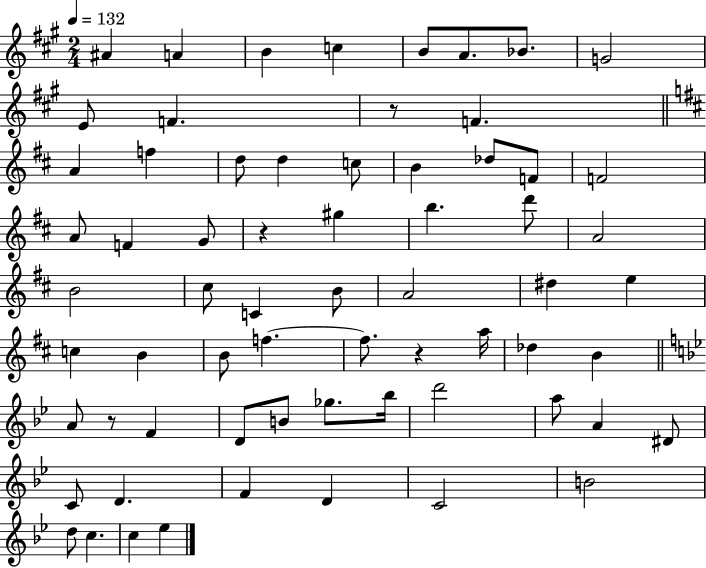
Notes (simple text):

A#4/q A4/q B4/q C5/q B4/e A4/e. Bb4/e. G4/h E4/e F4/q. R/e F4/q. A4/q F5/q D5/e D5/q C5/e B4/q Db5/e F4/e F4/h A4/e F4/q G4/e R/q G#5/q B5/q. D6/e A4/h B4/h C#5/e C4/q B4/e A4/h D#5/q E5/q C5/q B4/q B4/e F5/q. F5/e. R/q A5/s Db5/q B4/q A4/e R/e F4/q D4/e B4/e Gb5/e. Bb5/s D6/h A5/e A4/q D#4/e C4/e D4/q. F4/q D4/q C4/h B4/h D5/e C5/q. C5/q Eb5/q